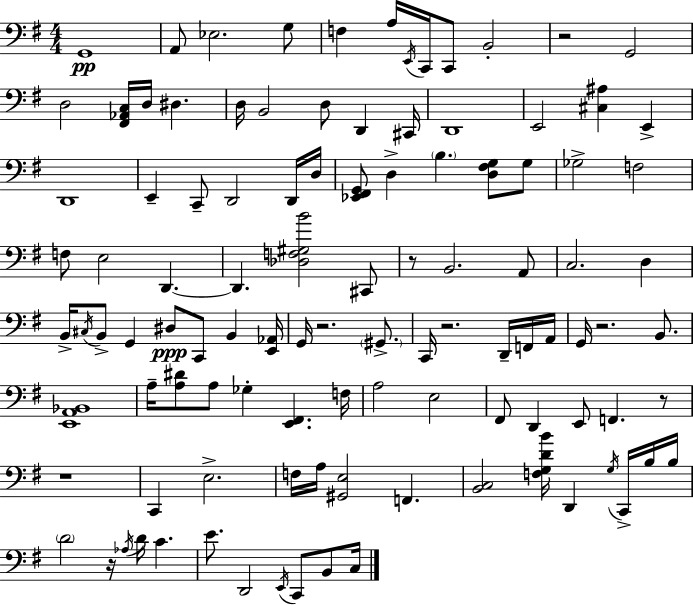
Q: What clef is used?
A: bass